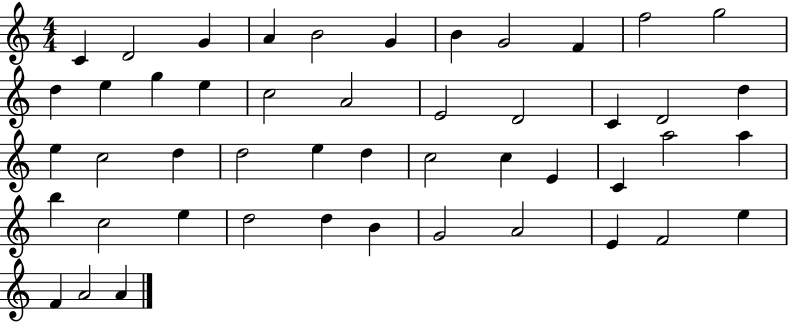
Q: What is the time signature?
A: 4/4